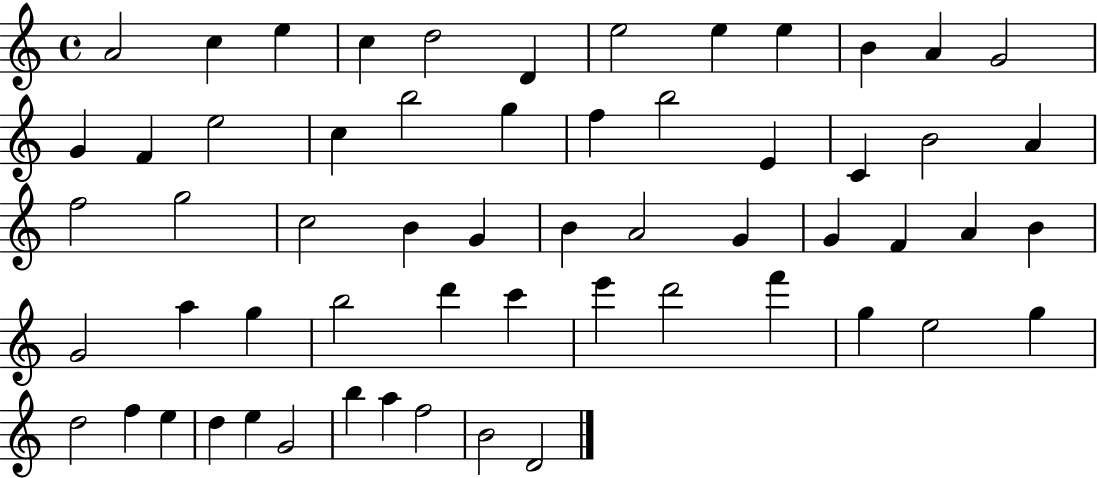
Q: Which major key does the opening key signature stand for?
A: C major